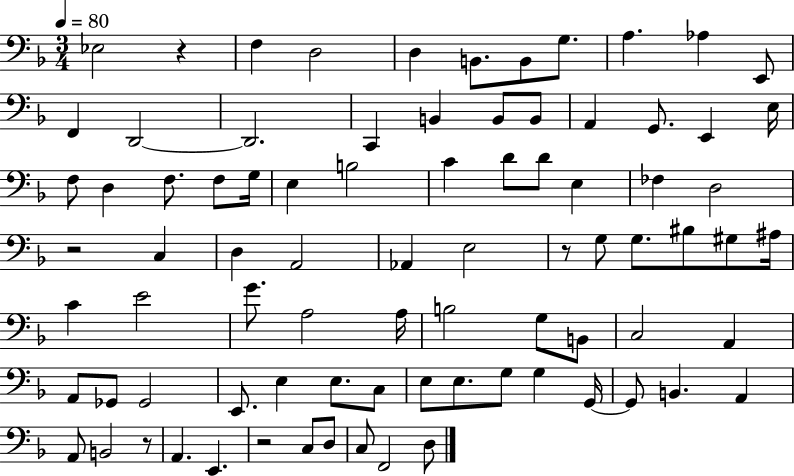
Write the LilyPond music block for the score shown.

{
  \clef bass
  \numericTimeSignature
  \time 3/4
  \key f \major
  \tempo 4 = 80
  ees2 r4 | f4 d2 | d4 b,8. b,8 g8. | a4. aes4 e,8 | \break f,4 d,2~ | d,2. | c,4 b,4 b,8 b,8 | a,4 g,8. e,4 e16 | \break f8 d4 f8. f8 g16 | e4 b2 | c'4 d'8 d'8 e4 | fes4 d2 | \break r2 c4 | d4 a,2 | aes,4 e2 | r8 g8 g8. bis8 gis8 ais16 | \break c'4 e'2 | g'8. a2 a16 | b2 g8 b,8 | c2 a,4 | \break a,8 ges,8 ges,2 | e,8. e4 e8. c8 | e8 e8. g8 g4 g,16~ | g,8 b,4. a,4 | \break a,8 b,2 r8 | a,4. e,4. | r2 c8 d8 | c8 f,2 d8 | \break \bar "|."
}